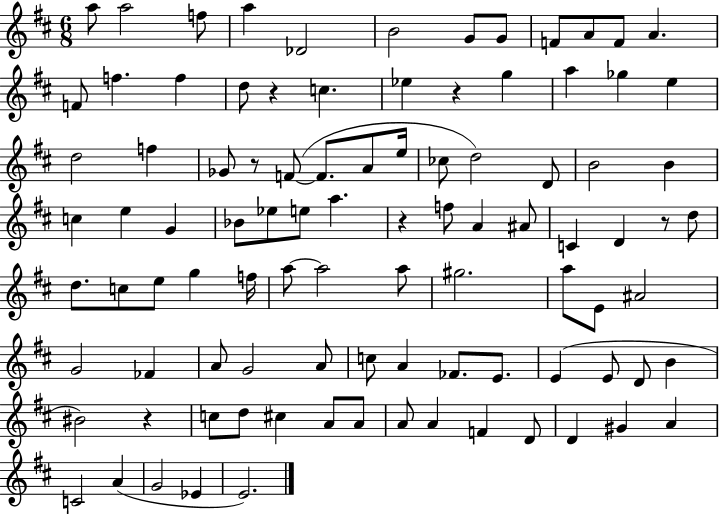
A5/e A5/h F5/e A5/q Db4/h B4/h G4/e G4/e F4/e A4/e F4/e A4/q. F4/e F5/q. F5/q D5/e R/q C5/q. Eb5/q R/q G5/q A5/q Gb5/q E5/q D5/h F5/q Gb4/e R/e F4/e F4/e. A4/e E5/s Cb5/e D5/h D4/e B4/h B4/q C5/q E5/q G4/q Bb4/e Eb5/e E5/e A5/q. R/q F5/e A4/q A#4/e C4/q D4/q R/e D5/e D5/e. C5/e E5/e G5/q F5/s A5/e A5/h A5/e G#5/h. A5/e E4/e A#4/h G4/h Fb4/q A4/e G4/h A4/e C5/e A4/q Fb4/e. E4/e. E4/q E4/e D4/e B4/q B#4/h R/q C5/e D5/e C#5/q A4/e A4/e A4/e A4/q F4/q D4/e D4/q G#4/q A4/q C4/h A4/q G4/h Eb4/q E4/h.